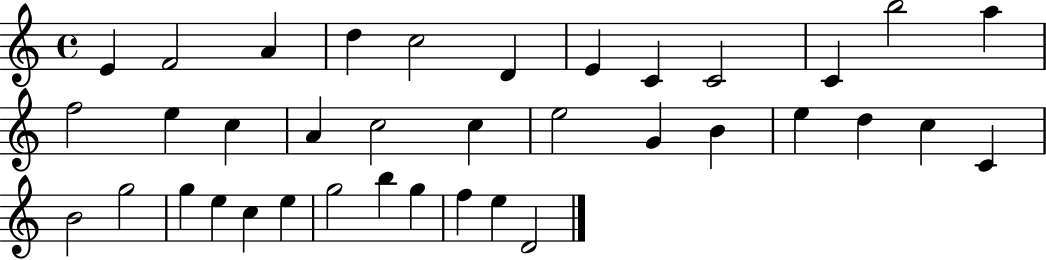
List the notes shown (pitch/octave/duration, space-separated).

E4/q F4/h A4/q D5/q C5/h D4/q E4/q C4/q C4/h C4/q B5/h A5/q F5/h E5/q C5/q A4/q C5/h C5/q E5/h G4/q B4/q E5/q D5/q C5/q C4/q B4/h G5/h G5/q E5/q C5/q E5/q G5/h B5/q G5/q F5/q E5/q D4/h